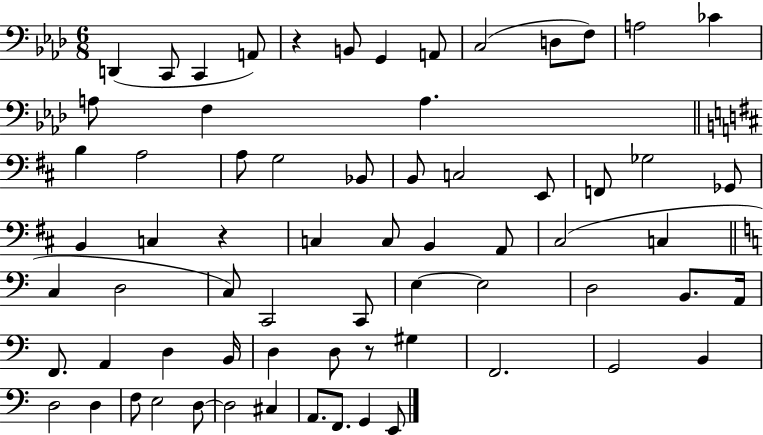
D2/q C2/e C2/q A2/e R/q B2/e G2/q A2/e C3/h D3/e F3/e A3/h Cb4/q A3/e F3/q A3/q. B3/q A3/h A3/e G3/h Bb2/e B2/e C3/h E2/e F2/e Gb3/h Gb2/e B2/q C3/q R/q C3/q C3/e B2/q A2/e C#3/h C3/q C3/q D3/h C3/e C2/h C2/e E3/q E3/h D3/h B2/e. A2/s F2/e. A2/q D3/q B2/s D3/q D3/e R/e G#3/q F2/h. G2/h B2/q D3/h D3/q F3/e E3/h D3/e D3/h C#3/q A2/e. F2/e. G2/q E2/e